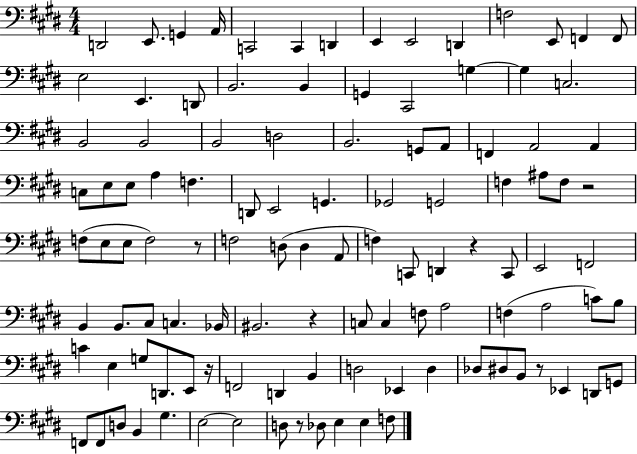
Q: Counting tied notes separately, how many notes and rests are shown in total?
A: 111